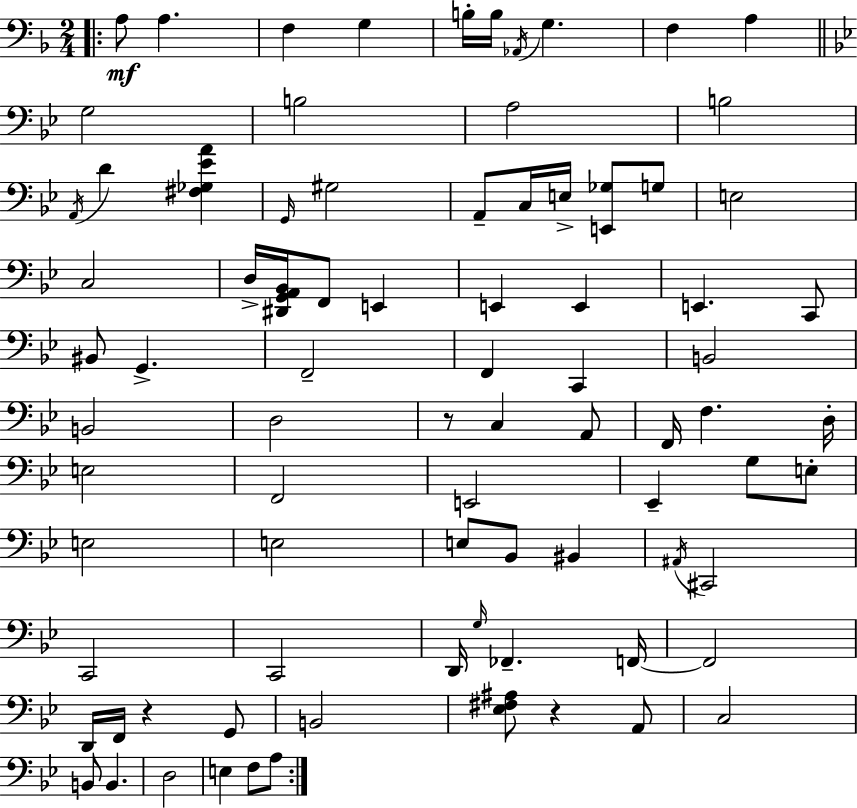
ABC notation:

X:1
T:
M:2/4
L:1/8
K:F clef=bass
|: !mf!A, A,3 | F,2 G,2 | .=B,/2 =B,/2 {/_A,,/2} G,3 | F,2 A,2 ||
K:Gm clef=bass
G,4 | =B,4 | A,4 | =B,4 |
{/A,,/2} D2 [^F,_G,EA]2 | {G,,/2} ^G,4 | !tenuto!A,, C,/2 !accent!=E,/2 [=E,,_G,] =G, | =E,4 |
C,4 | !accent!D,/2 [^D,,G,,A,,B,,]/2 F,, =E,,2 | =E,,2 =E,,2 | =E,,3 C,, |
^B,, !accent!G,,3 | !tenuto!F,,4 | F,,2 C,,2 | =B,,4 |
=B,,4 | D,4 | z C,2 A,, | F,,/2 F,3 .D,/2 |
=E,4 | F,,4 | =E,,4 | !tenuto!E,,2 G, .=E, |
=E,4 | =E,4 | =E, B,, ^B,,2 | {/^A,,/2} ^C,,4 |
C,,4 | C,,4 | D,,/2 {G,/2} !tenuto!_F,,3 =F,,/2- | F,,4 |
D,,/2 F,,/2 z2 G,, | =B,,4 | [E,^F,^A,] z2 =A,, | C,4 |
=B,, =B,,3 | D,4 | =E,2 F, A, :|